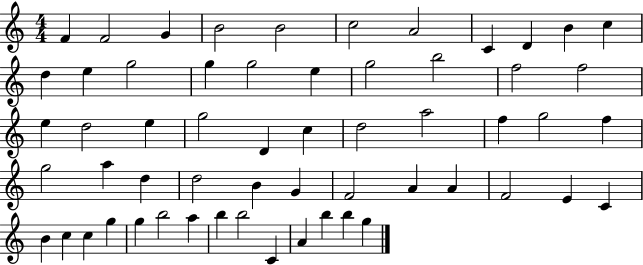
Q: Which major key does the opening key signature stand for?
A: C major